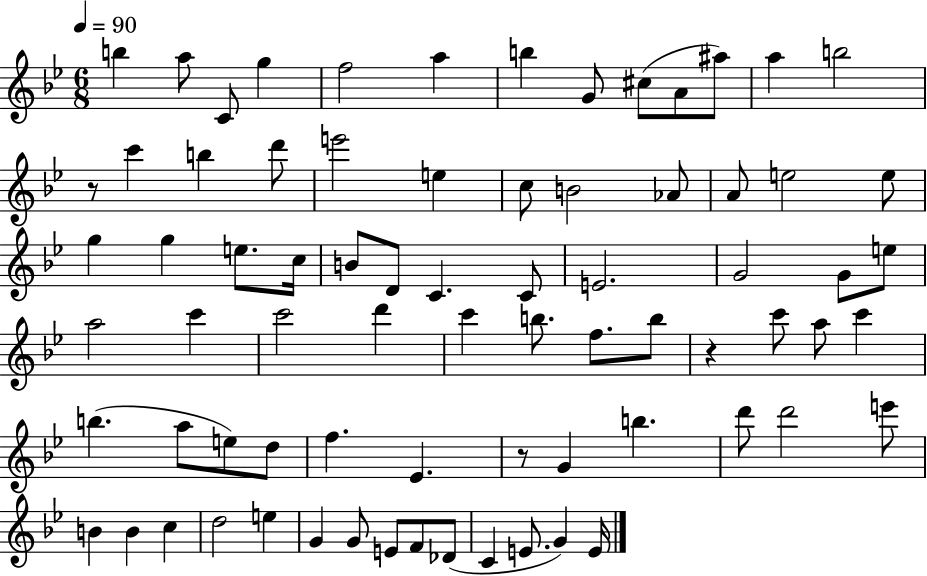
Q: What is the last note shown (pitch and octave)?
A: E4